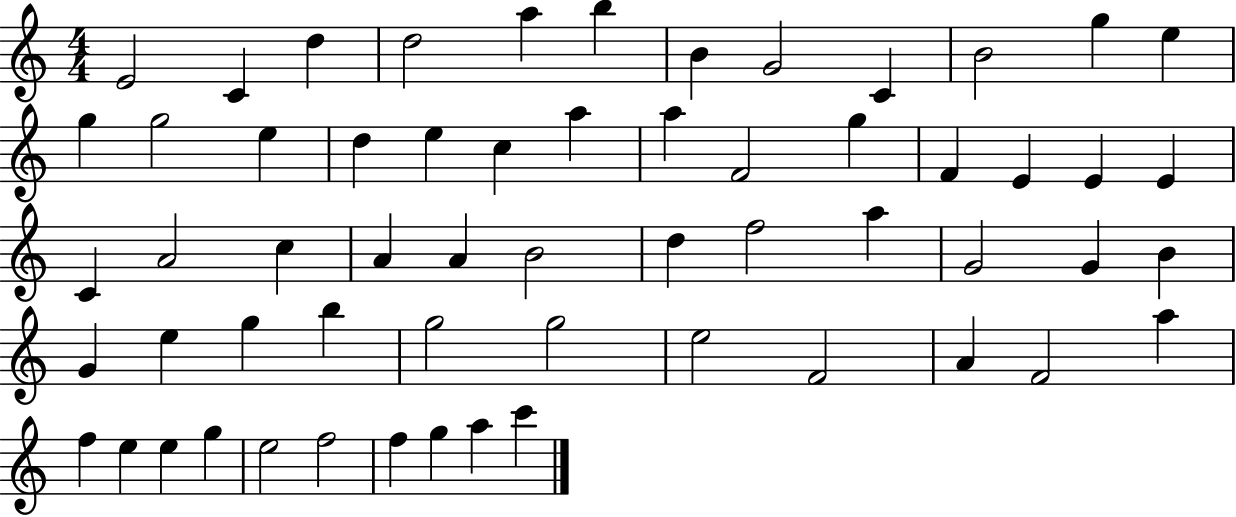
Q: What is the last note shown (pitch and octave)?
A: C6